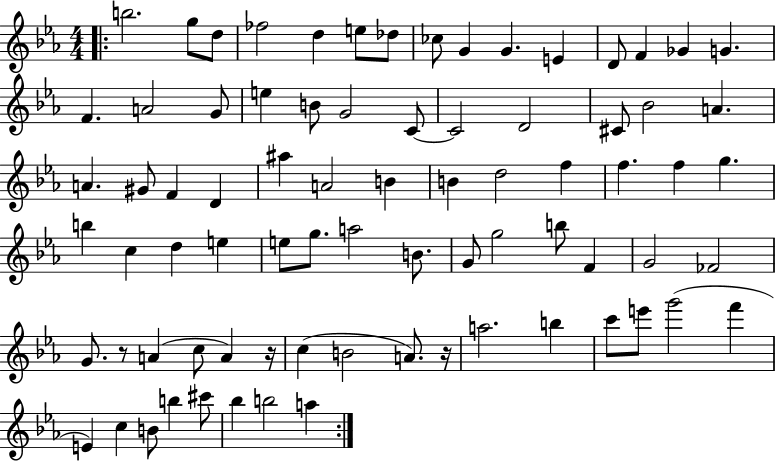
X:1
T:
M:4/4
L:1/8
K:Eb
|: =b6 g d | _f4 d2 =e _d | _c G2 G3 =E2 | D F2 _G2 =G3 |
F3 =A4 G | =e2 =B G4 C- | C4 D4 | ^C B4 =A3 |
=A3 ^G F2 D2 | ^a2 =A4 =B2 | =B2 d4 f2 | f3 f2 g3 |
=b2 c2 d2 =e2 | =e g3/2 =a4 =B3/2 | G g4 =b F2 | G4 _F4 |
G3/2 z (=A2 c =A2) z/2 | (c2 =B4 =A3/2) z/2 | =a6 =b2 | c' =e' (g'4 f'2 |
=E2) c2 =B =b2 ^c' | b2 =b4 =a2 :|